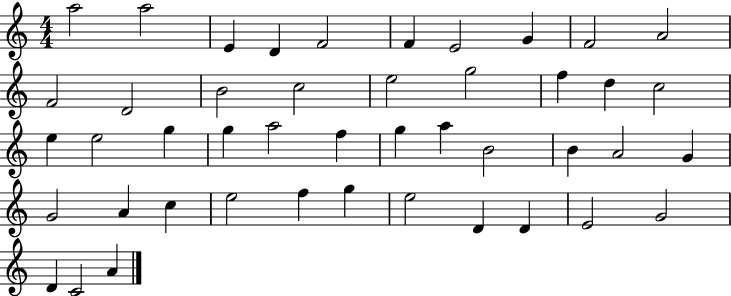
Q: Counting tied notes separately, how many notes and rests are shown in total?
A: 45